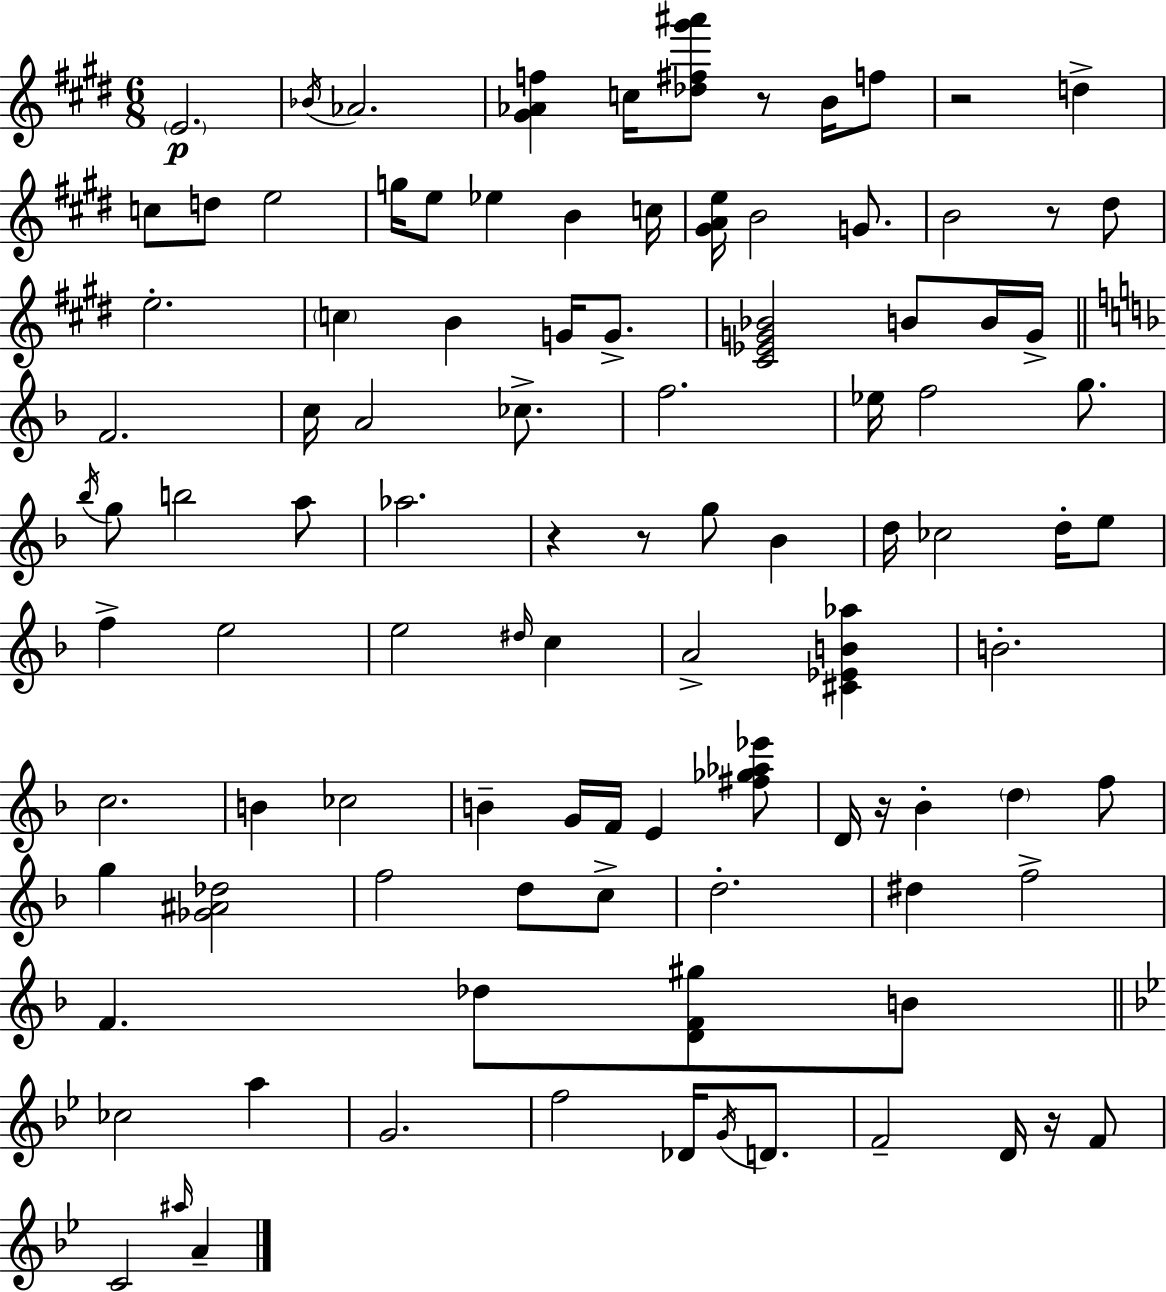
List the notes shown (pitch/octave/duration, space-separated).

E4/h. {Bb4/s} Ab4/h. [G#4,Ab4,F5]/q C5/s [Db5,F#5,G#6,A#6]/e R/e B4/s F5/e R/h D5/q C5/e D5/e E5/h G5/s E5/e Eb5/q B4/q C5/s [G#4,A4,E5]/s B4/h G4/e. B4/h R/e D#5/e E5/h. C5/q B4/q G4/s G4/e. [C#4,Eb4,G4,Bb4]/h B4/e B4/s G4/s F4/h. C5/s A4/h Cb5/e. F5/h. Eb5/s F5/h G5/e. {Bb5/s} G5/e B5/h A5/e Ab5/h. R/q R/e G5/e Bb4/q D5/s Cb5/h D5/s E5/e F5/q E5/h E5/h {D#5/s} C5/q A4/h [C#4,Eb4,B4,Ab5]/q B4/h. C5/h. B4/q Cb5/h B4/q G4/s F4/s E4/q [F#5,Gb5,Ab5,Eb6]/e D4/s R/s Bb4/q D5/q F5/e G5/q [Gb4,A#4,Db5]/h F5/h D5/e C5/e D5/h. D#5/q F5/h F4/q. Db5/e [D4,F4,G#5]/e B4/e Cb5/h A5/q G4/h. F5/h Db4/s {G4/s} D4/e. F4/h D4/s R/s F4/e C4/h {A#5/s} A4/q